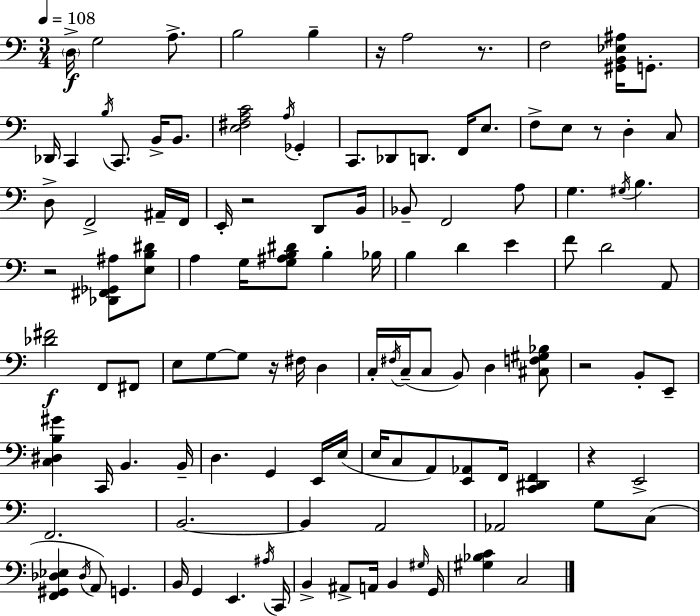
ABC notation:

X:1
T:
M:3/4
L:1/8
Q:1/4=108
K:C clef=bass
!f!!accent!D,/2 G,4 !accent!A,3/2 | B,4 !tenuto!B,2 | z/2 A,4 z3/2 | F,4 [^G,,B,,_E,^A,]/2 .=G,,3/2 |
_D,,/2 C,,2 {/B,/2} C,,3/2 !accent!B,,/2 B,,3/2 | [E,^F,A,C]4 {/A,/2} ._G,,2 | C,,3/2 _D,, =D,,3/2 F,,/2 E,3/2 | !accent!F, E, z .D,2 C, |
!accent!D, !accent!F,,4 !tenuto!^A,,/2 F,,/2 | .E,,/2 z4 D,, B,,/2 | !tenuto!_B,, F,,4 A, | G,3 {/^G,/2} B,3 |
z4 [_D,,^F,,_G,,^A,] [E,B,^D] | A,2 G,/2 [G,^A,B,^D] .B,2 _B,/2 | B,2 D2 E2 | F D4 A,, |
!f![_D^F]4 =F,, ^F,, | E, G,- G, z/2 ^F,/2 D,2 | .C,/2 {/^F,/2} (!tenuto!C,/2 C, B,,) D,2 [^C,=F,^G,_B,] | z4 .B,, !tenuto!E,, |
[C,^D,B,^G]2 C,,/2 B,,3 !tenuto!B,,/2 | D,3 G,,2 E,,/2 (E,/2 | E,/2 C, A,,) [E,,_A,,] F,,/2 [C,,^D,,F,,]2 | z2 !accent!E,,4 |
F,,6 | B,,6- | B,,2 A,,4 | _A,,4 G, (C, |
[F,,^G,,_D,_E,]2 {/_D,/2} A,,) =G,,3 | B,,/2 G,,2 E,,3 {/^A,/2} C,,/2 | !accent!B,,2 !accent!^A,, =A,,/2 B,,2 {^G,/2} =G,,/2 | [^G,_B,C]2 C,4 |]